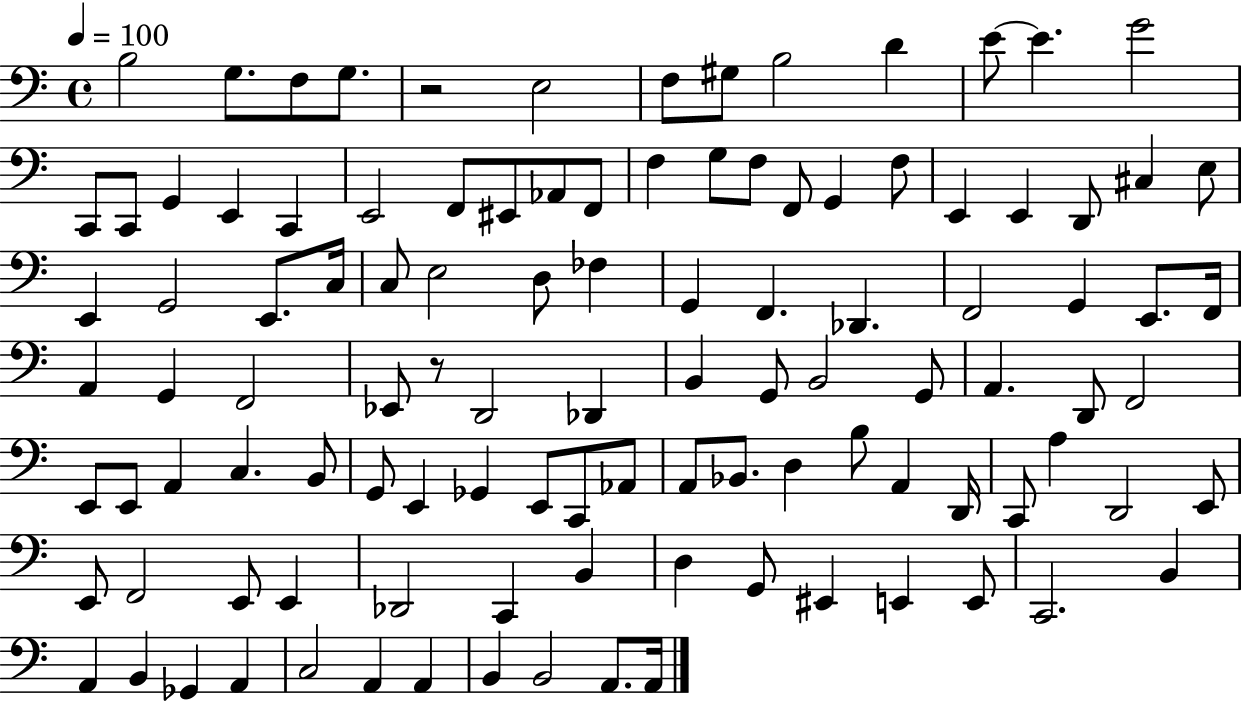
{
  \clef bass
  \time 4/4
  \defaultTimeSignature
  \key c \major
  \tempo 4 = 100
  b2 g8. f8 g8. | r2 e2 | f8 gis8 b2 d'4 | e'8~ e'4. g'2 | \break c,8 c,8 g,4 e,4 c,4 | e,2 f,8 eis,8 aes,8 f,8 | f4 g8 f8 f,8 g,4 f8 | e,4 e,4 d,8 cis4 e8 | \break e,4 g,2 e,8. c16 | c8 e2 d8 fes4 | g,4 f,4. des,4. | f,2 g,4 e,8. f,16 | \break a,4 g,4 f,2 | ees,8 r8 d,2 des,4 | b,4 g,8 b,2 g,8 | a,4. d,8 f,2 | \break e,8 e,8 a,4 c4. b,8 | g,8 e,4 ges,4 e,8 c,8 aes,8 | a,8 bes,8. d4 b8 a,4 d,16 | c,8 a4 d,2 e,8 | \break e,8 f,2 e,8 e,4 | des,2 c,4 b,4 | d4 g,8 eis,4 e,4 e,8 | c,2. b,4 | \break a,4 b,4 ges,4 a,4 | c2 a,4 a,4 | b,4 b,2 a,8. a,16 | \bar "|."
}